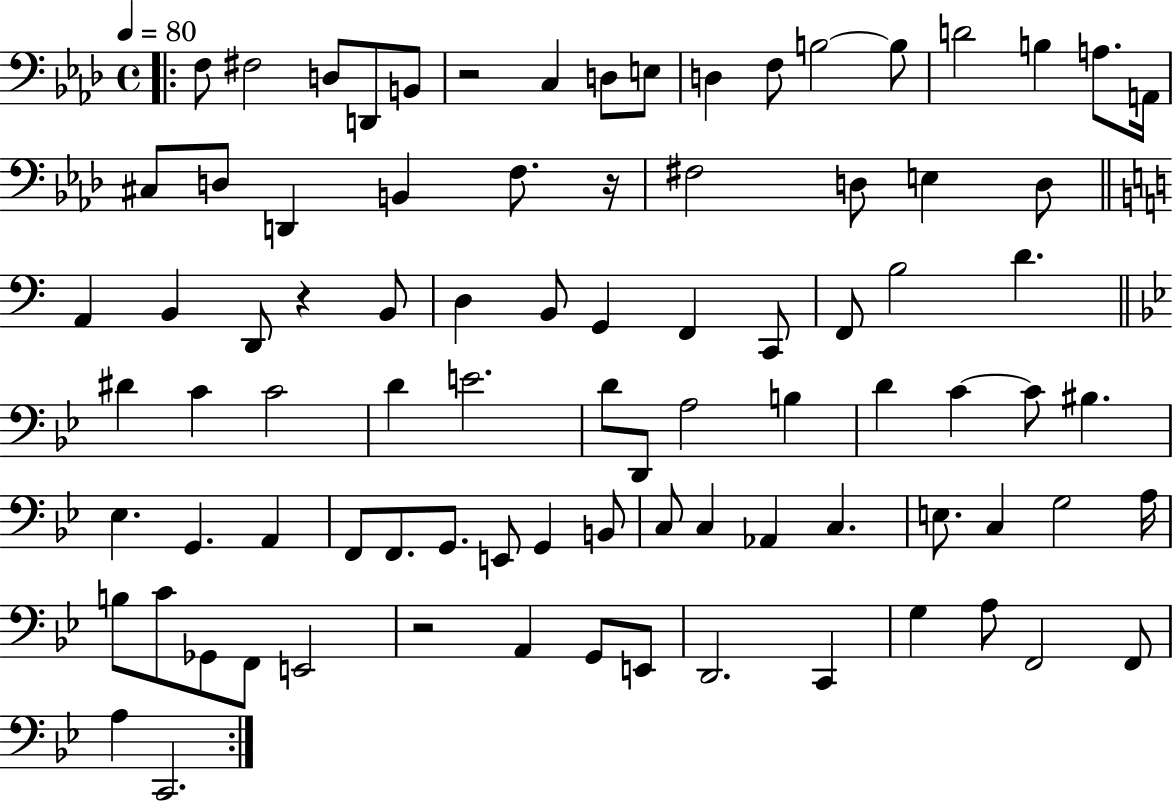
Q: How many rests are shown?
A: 4